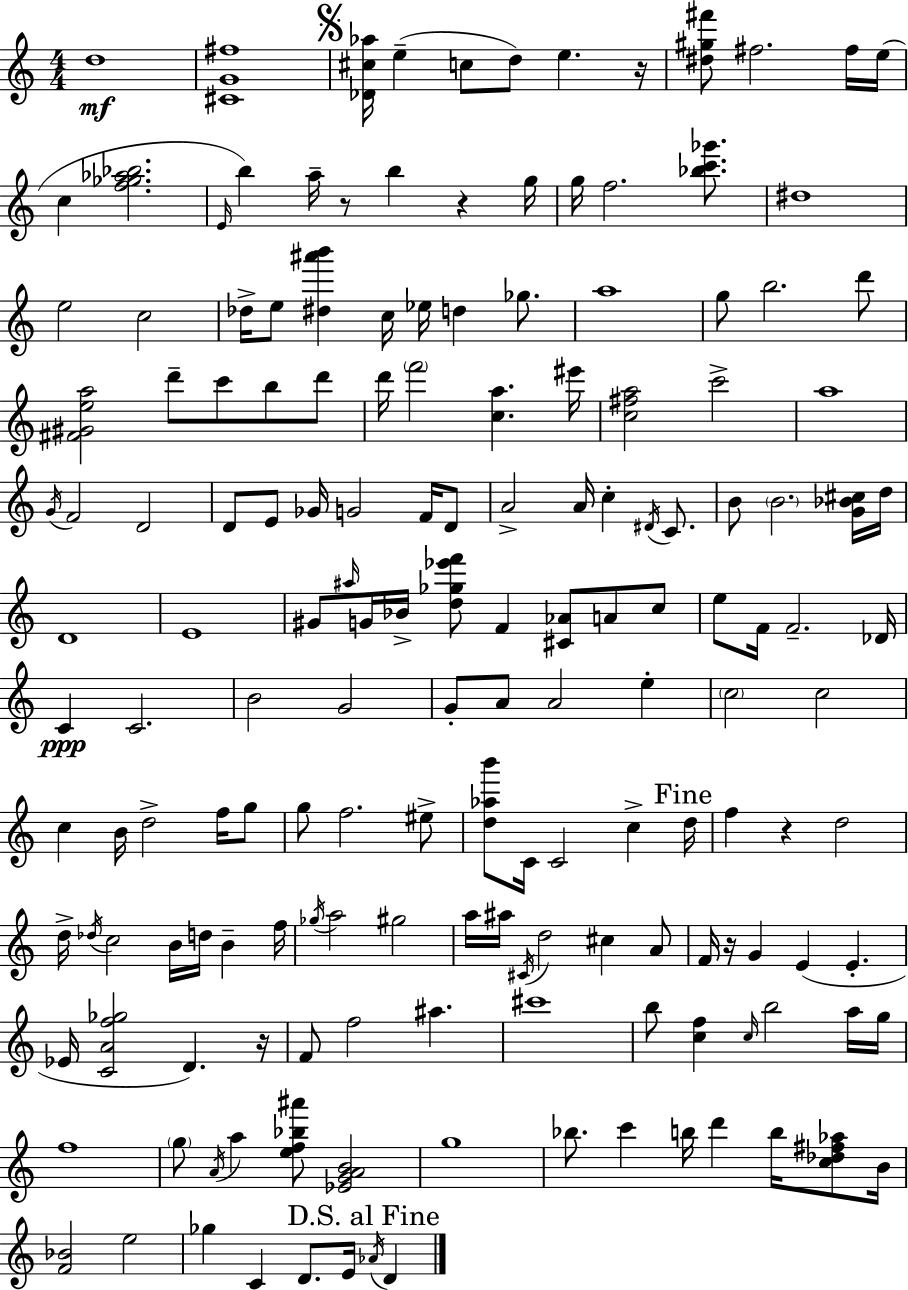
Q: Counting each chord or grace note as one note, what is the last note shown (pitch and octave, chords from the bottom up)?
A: D4